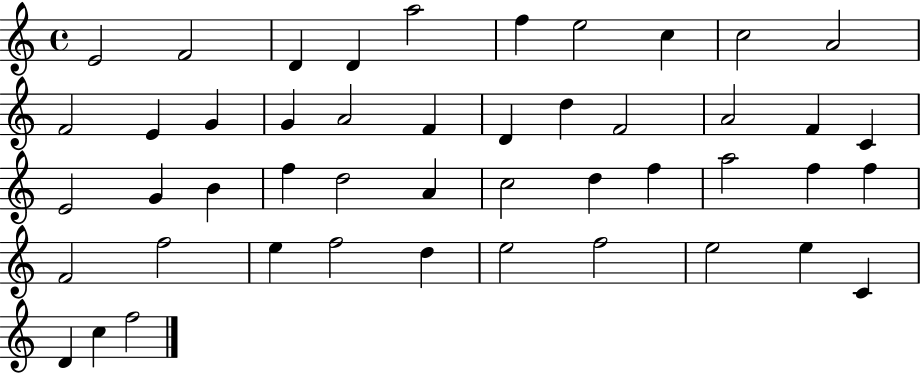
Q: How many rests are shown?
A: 0